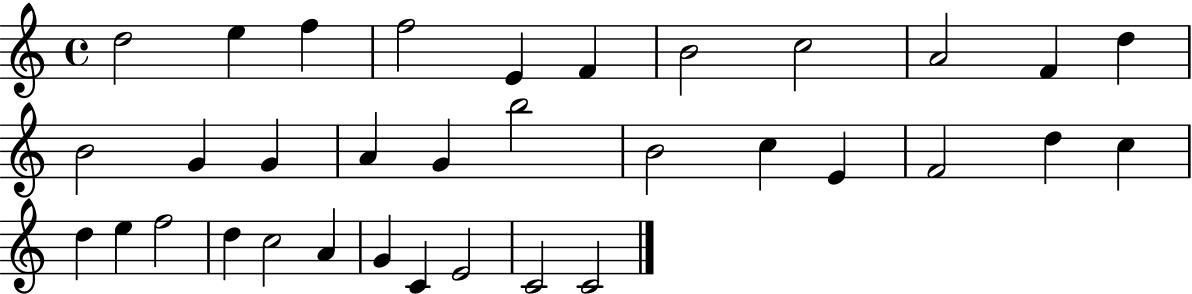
X:1
T:
M:C
L:1/8
K:C
d4 e2 f2 | f4 E2 F2 | B4 c4 | A4 F2 d2 |
B4 G2 G2 | A2 G2 b4 | B4 c2 E2 | F4 d2 c2 |
d2 e2 f4 | d2 c4 A2 | G2 C2 E4 | C4 C4 |]